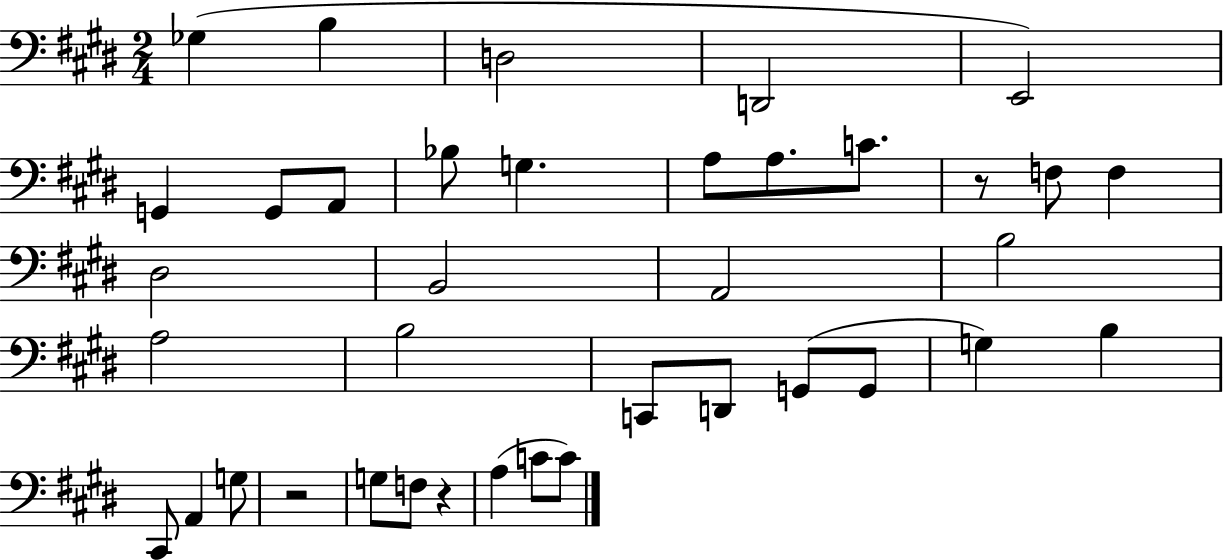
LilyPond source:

{
  \clef bass
  \numericTimeSignature
  \time 2/4
  \key e \major
  ges4( b4 | d2 | d,2 | e,2) | \break g,4 g,8 a,8 | bes8 g4. | a8 a8. c'8. | r8 f8 f4 | \break dis2 | b,2 | a,2 | b2 | \break a2 | b2 | c,8 d,8 g,8( g,8 | g4) b4 | \break cis,8 a,4 g8 | r2 | g8 f8 r4 | a4( c'8 c'8) | \break \bar "|."
}